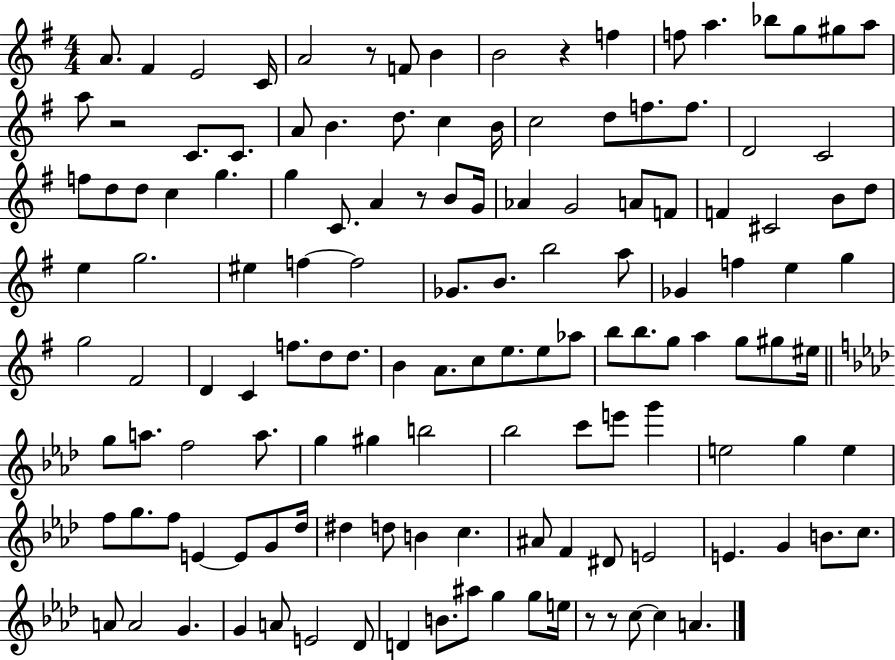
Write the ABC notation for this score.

X:1
T:
M:4/4
L:1/8
K:G
A3/2 F2 E4 C/2 | A4 z =F B2 | B4 z2 =f2 | =f a3 _b g ^g a |
a z4 C3/2 C3/2 | A B3 d3/2 c2 B/2 | c4 d =f3/2 =f3/2 | D4 C4 |
=f d d c2 g3 | g2 C3/2 A2 z B G/2 | _A2 G4 =A =F | =F2 ^C4 B d |
e2 g6 | ^e2 =f2- =f4 | _G3/2 B3/2 b4 a | _G2 =f2 e2 =g2 |
g4 F4 | D2 C2 =f3/2 d d3/2 | B2 A3/2 c e3/2 e _a | b b3/2 g a2 g ^g ^e/2 ||
K:Ab
g =a3/2 f4 =a3/2 | g2 ^g2 =b4 | b4 c' =e' g'2 | =e4 g2 =e2 |
f g3/2 f =E2- =E G d/2 | ^d2 =d =B2 c3 | ^A F2 ^D =E4 | =E3 G2 =B3/2 c3/2 |
=A =A4 G3 | G2 =A =E4 D | =D2 =B3/2 ^a g2 g =e/2 | z z c- c2 =A3 |]